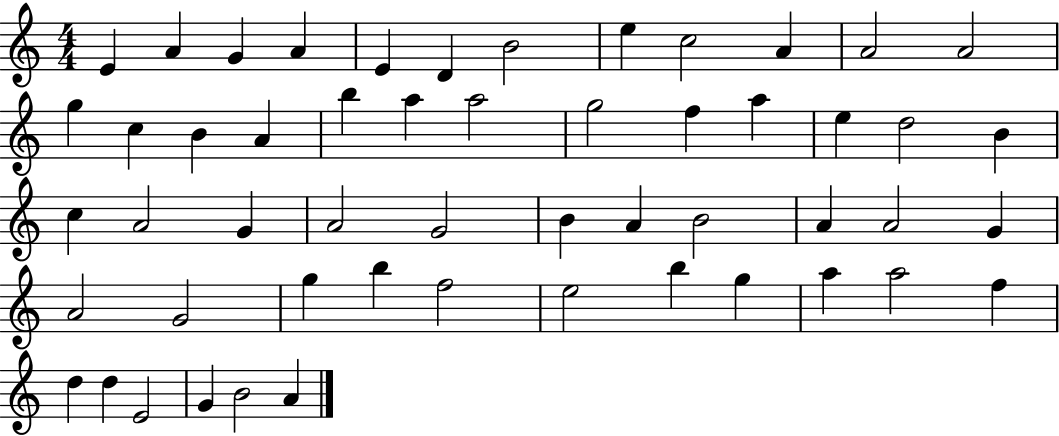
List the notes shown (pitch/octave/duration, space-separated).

E4/q A4/q G4/q A4/q E4/q D4/q B4/h E5/q C5/h A4/q A4/h A4/h G5/q C5/q B4/q A4/q B5/q A5/q A5/h G5/h F5/q A5/q E5/q D5/h B4/q C5/q A4/h G4/q A4/h G4/h B4/q A4/q B4/h A4/q A4/h G4/q A4/h G4/h G5/q B5/q F5/h E5/h B5/q G5/q A5/q A5/h F5/q D5/q D5/q E4/h G4/q B4/h A4/q